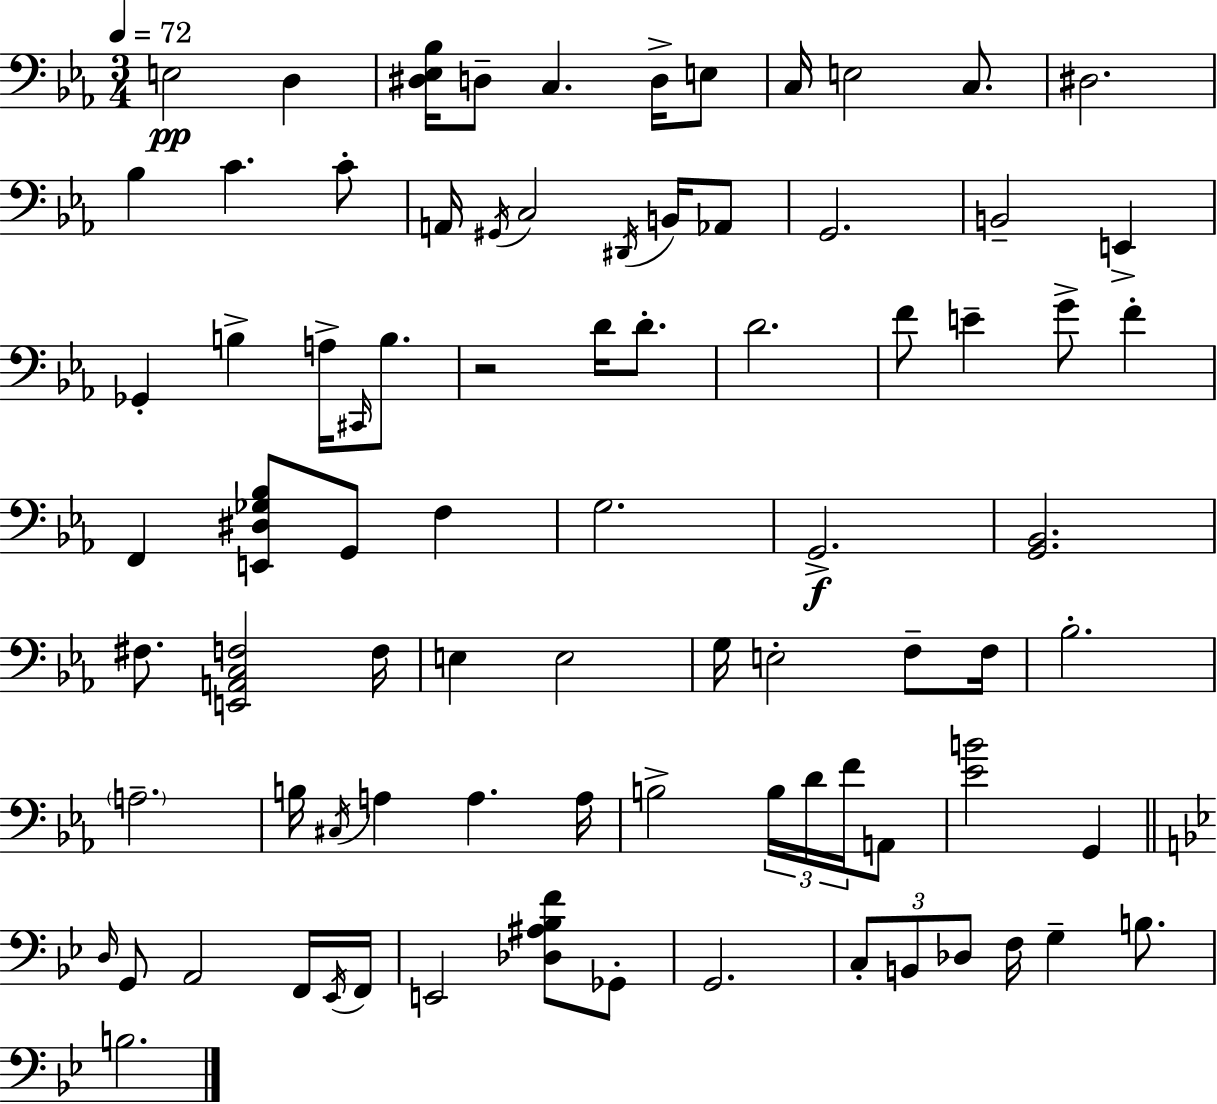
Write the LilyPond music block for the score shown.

{
  \clef bass
  \numericTimeSignature
  \time 3/4
  \key ees \major
  \tempo 4 = 72
  e2\pp d4 | <dis ees bes>16 d8-- c4. d16-> e8 | c16 e2 c8. | dis2. | \break bes4 c'4. c'8-. | a,16 \acciaccatura { gis,16 } c2 \acciaccatura { dis,16 } b,16 aes,8 | g,2. | b,2-- e,4-> | \break ges,4-. b4-> a16-> \grace { cis,16 } b8. | r2 d'16 d'8.-. | d'2. | f'8 e'4-- g'8-> f'4-. | \break f,4 <e, dis ges bes>8 g,8 f4 | g2. | g,2.->\f | <g, bes,>2. | \break fis8. <e, a, c f>2 f16 | e4 e2 | g16 e2-. f8-- f16 | bes2.-. | \break \parenthesize a2.-- | b16 \acciaccatura { cis16 } a4 a4. a16 | b2-> \tuplet 3/2 { b16 d'16 f'16 } a,8 | <ees' b'>2 g,4 | \break \bar "||" \break \key g \minor \grace { d16 } g,8 a,2 f,16 \acciaccatura { ees,16 } f,16 | e,2 <des ais bes f'>8 ges,8-. | g,2. | \tuplet 3/2 { c8-. b,8 des8 } f16 g4-- b8. | \break b2. | \bar "|."
}